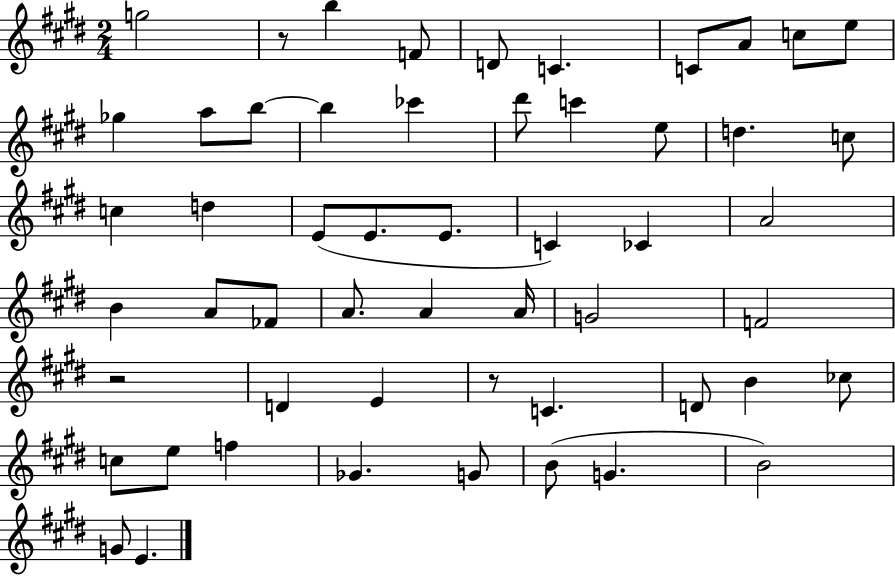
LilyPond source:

{
  \clef treble
  \numericTimeSignature
  \time 2/4
  \key e \major
  g''2 | r8 b''4 f'8 | d'8 c'4. | c'8 a'8 c''8 e''8 | \break ges''4 a''8 b''8~ | b''4 ces'''4 | dis'''8 c'''4 e''8 | d''4. c''8 | \break c''4 d''4 | e'8( e'8. e'8. | c'4) ces'4 | a'2 | \break b'4 a'8 fes'8 | a'8. a'4 a'16 | g'2 | f'2 | \break r2 | d'4 e'4 | r8 c'4. | d'8 b'4 ces''8 | \break c''8 e''8 f''4 | ges'4. g'8 | b'8( g'4. | b'2) | \break g'8 e'4. | \bar "|."
}